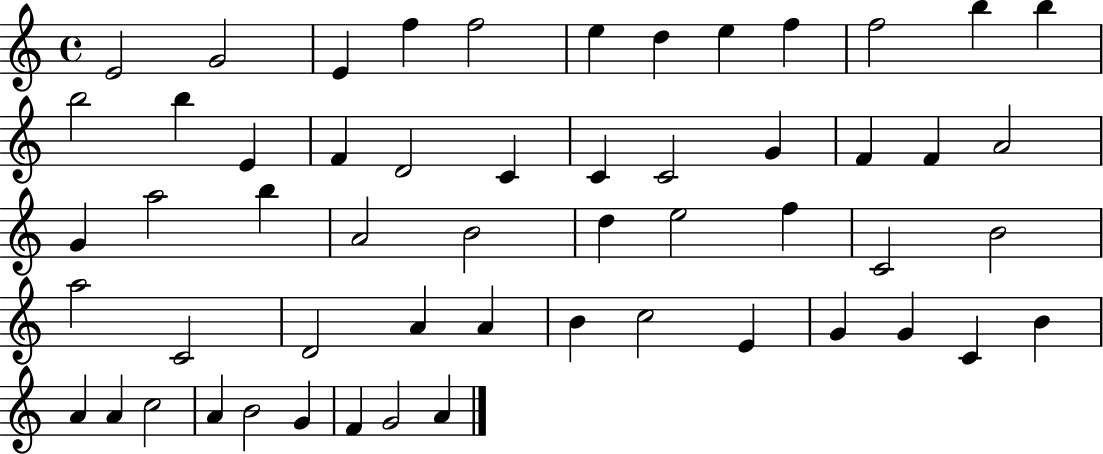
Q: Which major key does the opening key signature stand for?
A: C major